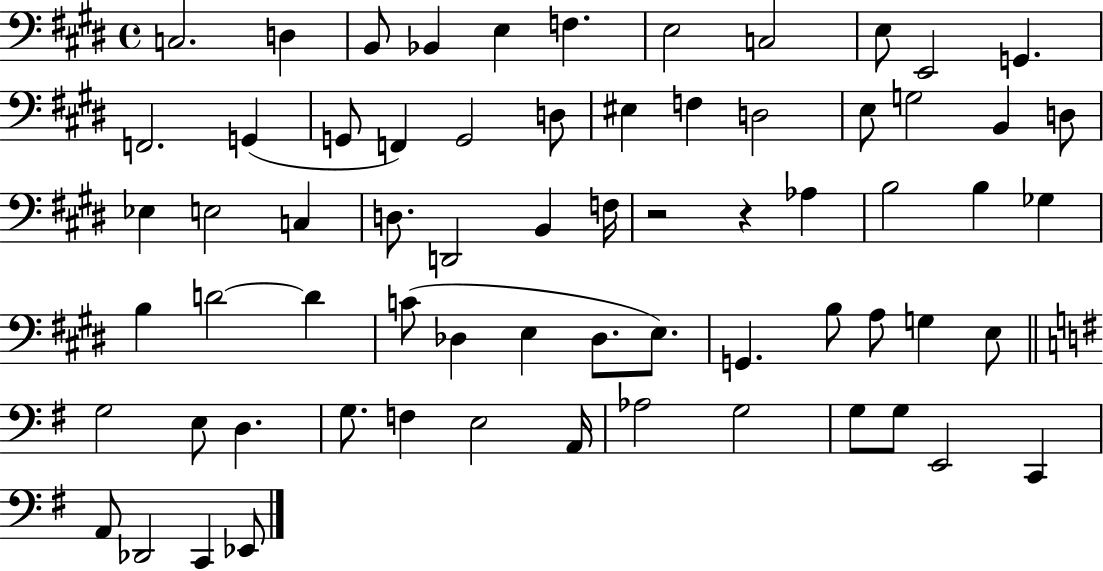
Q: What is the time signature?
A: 4/4